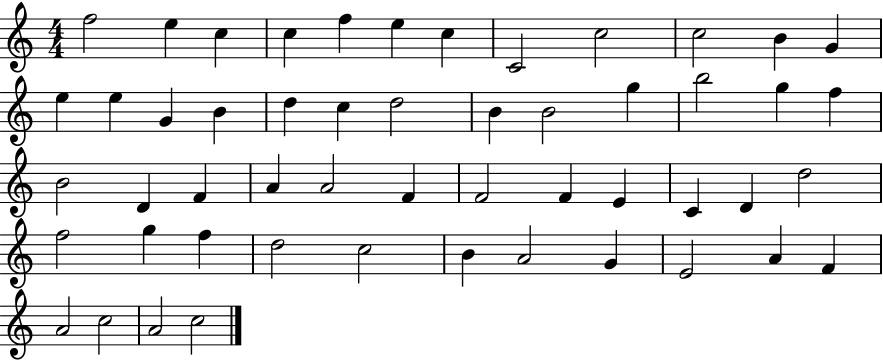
{
  \clef treble
  \numericTimeSignature
  \time 4/4
  \key c \major
  f''2 e''4 c''4 | c''4 f''4 e''4 c''4 | c'2 c''2 | c''2 b'4 g'4 | \break e''4 e''4 g'4 b'4 | d''4 c''4 d''2 | b'4 b'2 g''4 | b''2 g''4 f''4 | \break b'2 d'4 f'4 | a'4 a'2 f'4 | f'2 f'4 e'4 | c'4 d'4 d''2 | \break f''2 g''4 f''4 | d''2 c''2 | b'4 a'2 g'4 | e'2 a'4 f'4 | \break a'2 c''2 | a'2 c''2 | \bar "|."
}